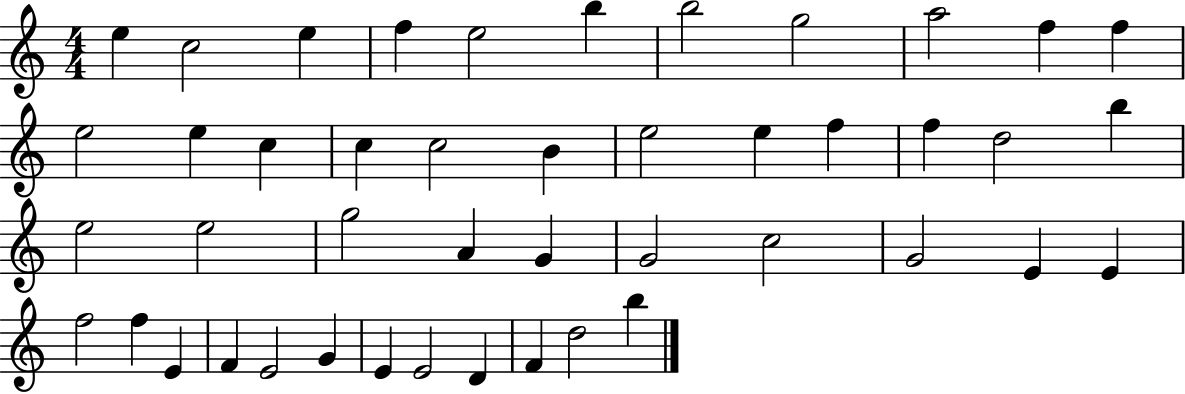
E5/q C5/h E5/q F5/q E5/h B5/q B5/h G5/h A5/h F5/q F5/q E5/h E5/q C5/q C5/q C5/h B4/q E5/h E5/q F5/q F5/q D5/h B5/q E5/h E5/h G5/h A4/q G4/q G4/h C5/h G4/h E4/q E4/q F5/h F5/q E4/q F4/q E4/h G4/q E4/q E4/h D4/q F4/q D5/h B5/q